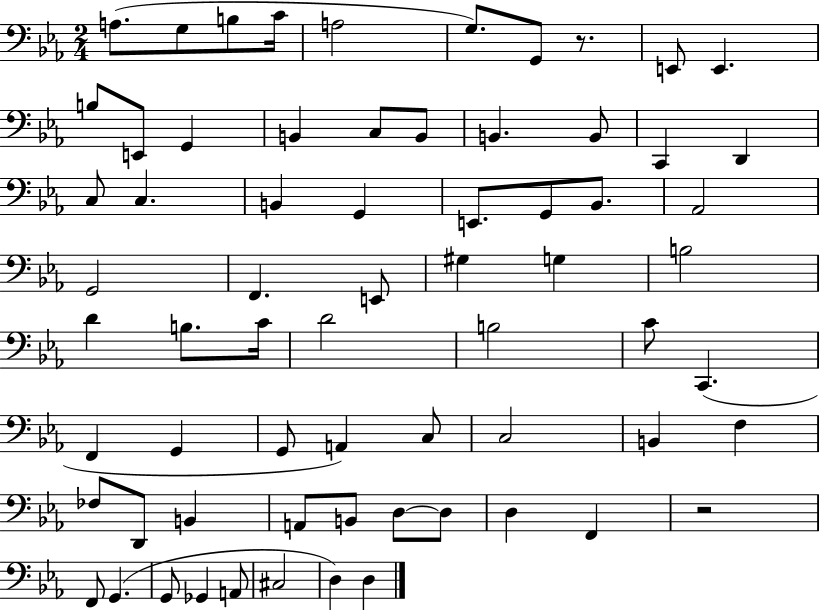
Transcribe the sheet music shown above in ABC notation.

X:1
T:
M:2/4
L:1/8
K:Eb clef=bass
(=A,3/2 G, =B, C/2 | =A,4 | G,3/2) G,, z3/2 | =E,, =E,,3 |
=B, =E,, G,,2 | =B,,2 C, =B,, | =B,,3 =B,, | C,,2 D,,2 |
C, C,3 | =B,,2 G,,2 | =E,,3/2 G,, B,,3/2 | A,,4 |
G,,4 | F,,3 =E,, | ^G,2 =G,2 | =B,4 |
D2 =B,3/2 C/2 | D4 | =B,4 | C (C,,3 |
F,,2 G,,2 | G,, =A,,2) C, | C,4 | =B,,2 F,2 |
_F, D,, =B,,2 | =A,, =B,, D,- D, | D,2 F,,2 | z4 |
F,, (G,,3 | G,, _G,,2 =A,, | ^C,4 | D,2) D,2 |]